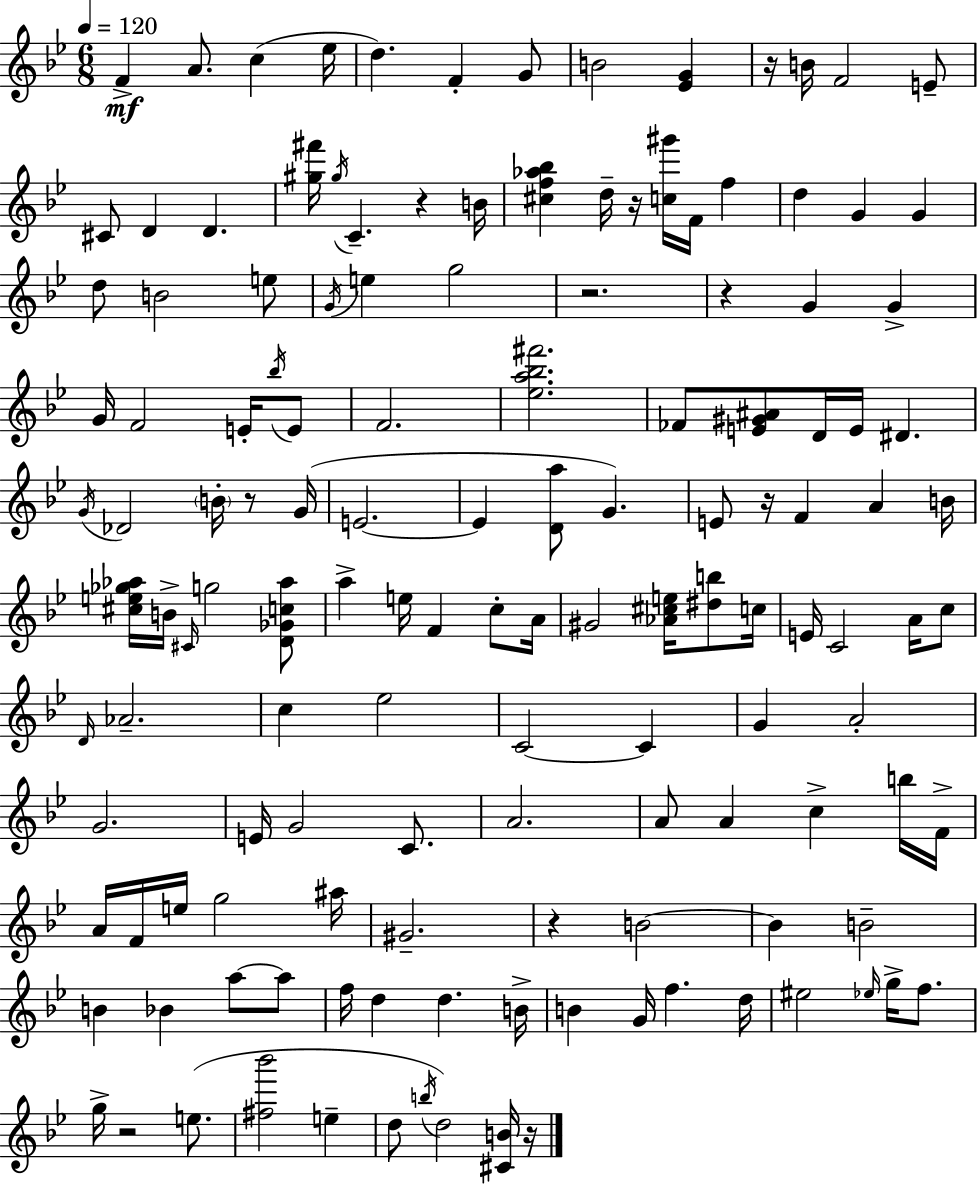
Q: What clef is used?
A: treble